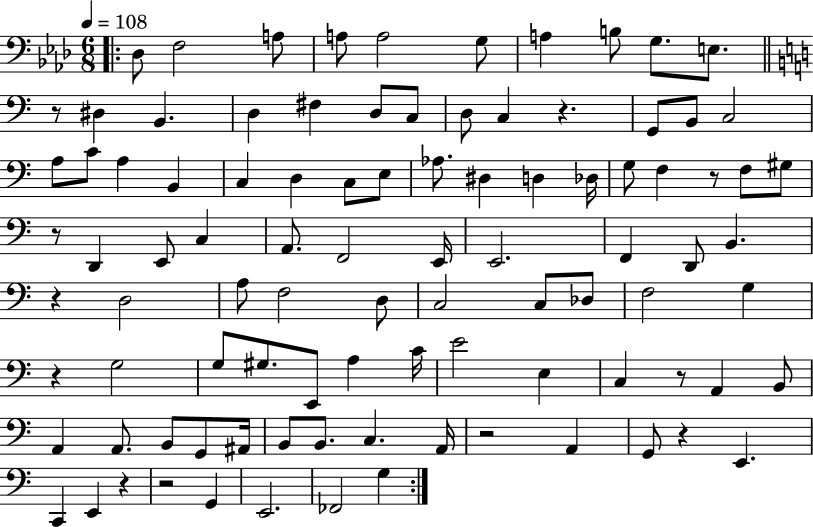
X:1
T:
M:6/8
L:1/8
Q:1/4=108
K:Ab clef=bass
|: D, F,4 =A, | =A, =A,4 G, | =A,2 =B, G,3/2 =E,3/2 ||
K:C clef=bass
z ^D,2 B,,3 | D,2 ^F,2 D, C, | D, C,2 z3 | G,, B,, C,4 |
A, C A,2 B,,2 | C,2 D,2 C, E, | _A,3/2 ^D,2 =D,2 _D,/2 | G, F,2 z F, ^G, |
z D,,2 E,, C,2 | A,,3/2 F,,4 E,,/2 | E,,6 | F,,2 D,, B,,3 |
z2 D,4 | A, F,4 D, | C,4 C, _D, | F,4 G,2 |
z2 G,4 | G, ^G,3/2 E,, A,2 C/2 | E4 E,2 | C,2 z A,,2 B,, |
A,,2 A,,3/2 B,, G,, ^A,,/2 | B,, B,,3/2 C,3 A,,/2 | z4 A,,2 | G,, z2 E,,3 |
C,,2 E,,2 z2 | z4 G,,2 | E,,6 | _F,,4 G,2 :|